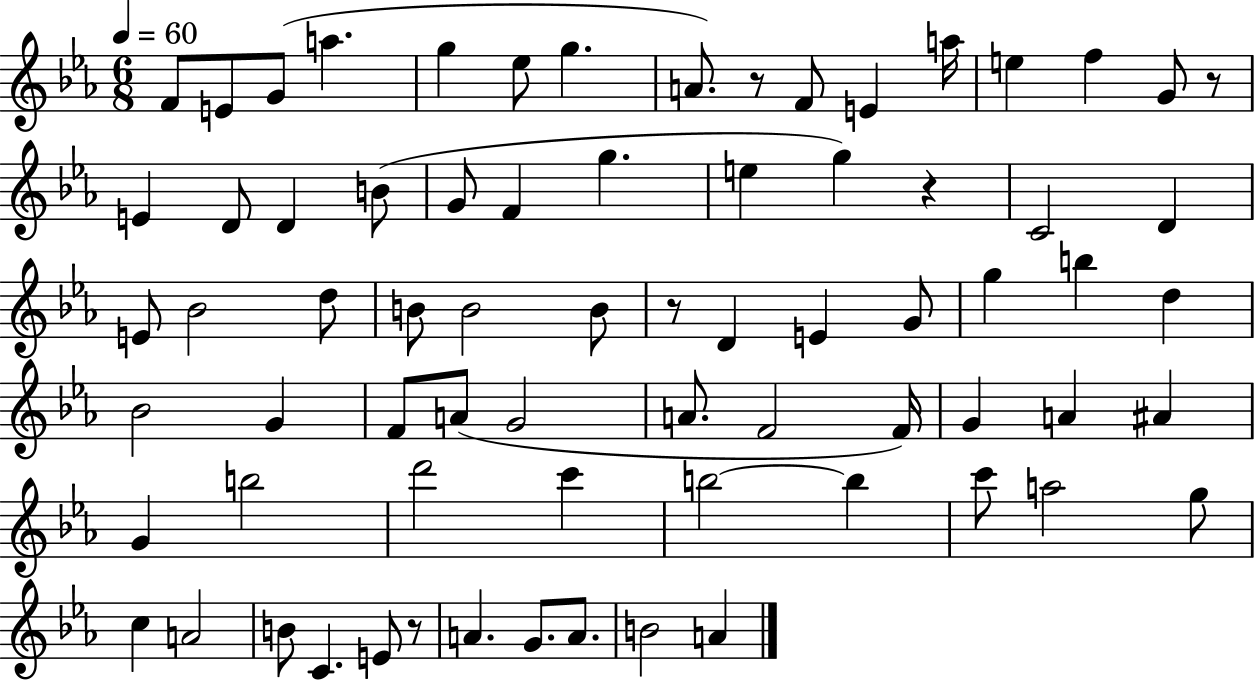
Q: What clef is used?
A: treble